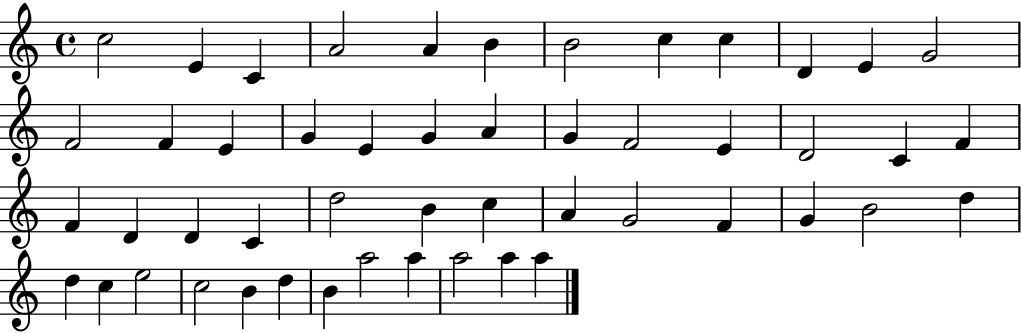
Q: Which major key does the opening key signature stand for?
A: C major